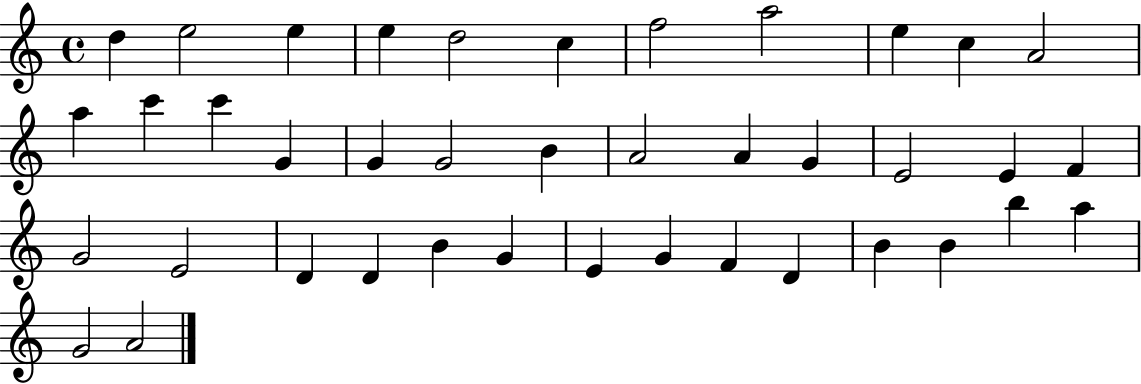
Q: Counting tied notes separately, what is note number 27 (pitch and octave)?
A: D4